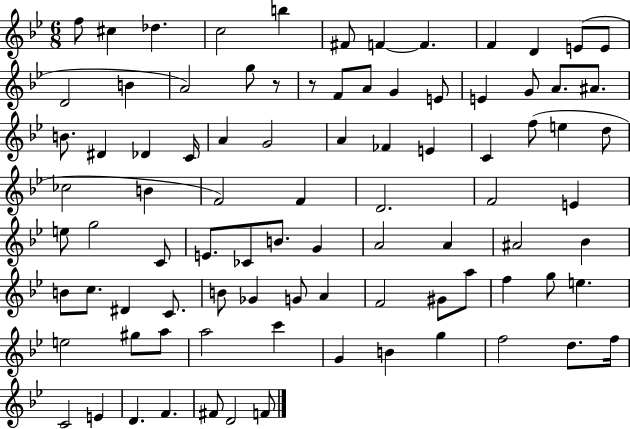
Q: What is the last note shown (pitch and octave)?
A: F4